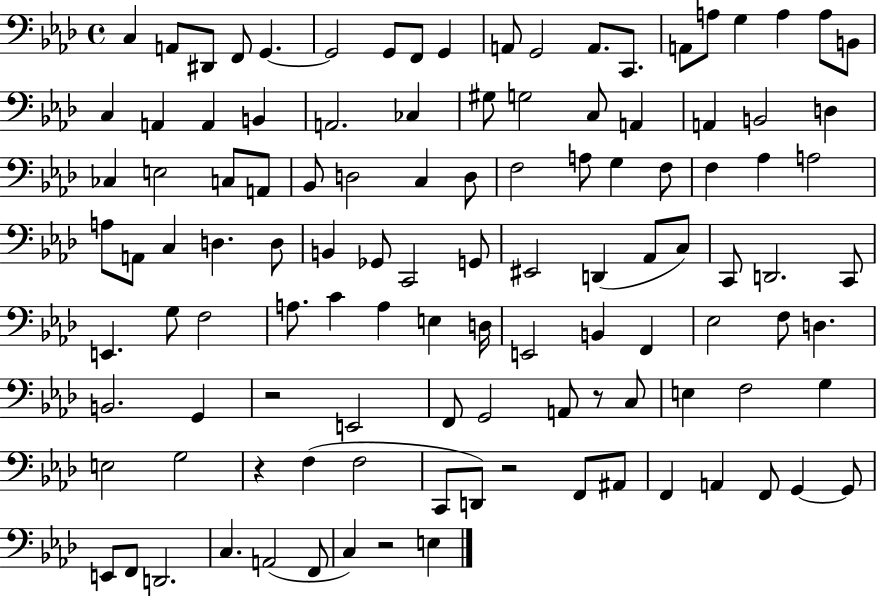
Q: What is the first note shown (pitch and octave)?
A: C3